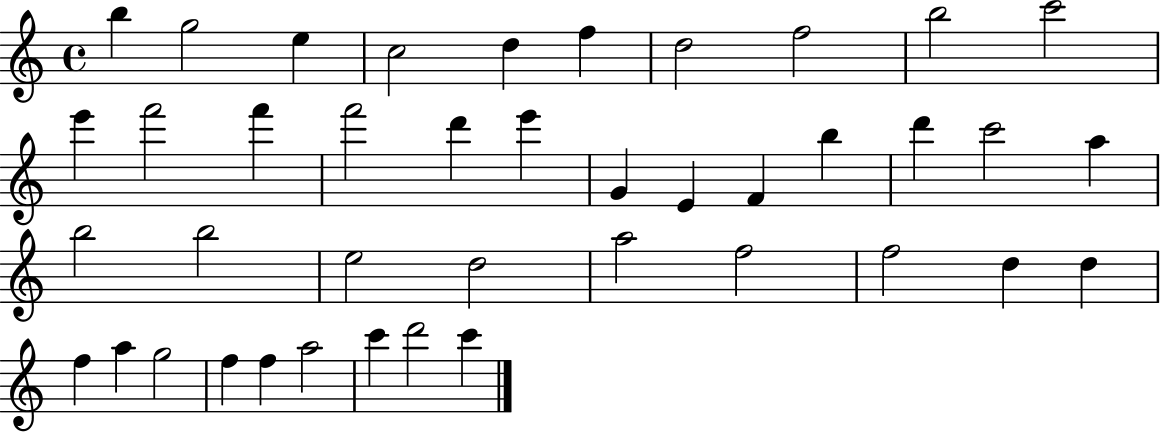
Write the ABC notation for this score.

X:1
T:
M:C
L:1/8
K:C
b2 g4 e2 | c4 d2 f2 | d4 f4 | b4 c'4 |
e'2 f'4 f'2 | f'4 d'2 e'2 | G2 E2 F2 b2 | d'2 c'4 a2 |
b4 b4 | e4 d4 | a4 f4 | f4 d2 d2 |
f2 a2 g4 | f2 f2 a4 | c'2 d'4 c'2 |]